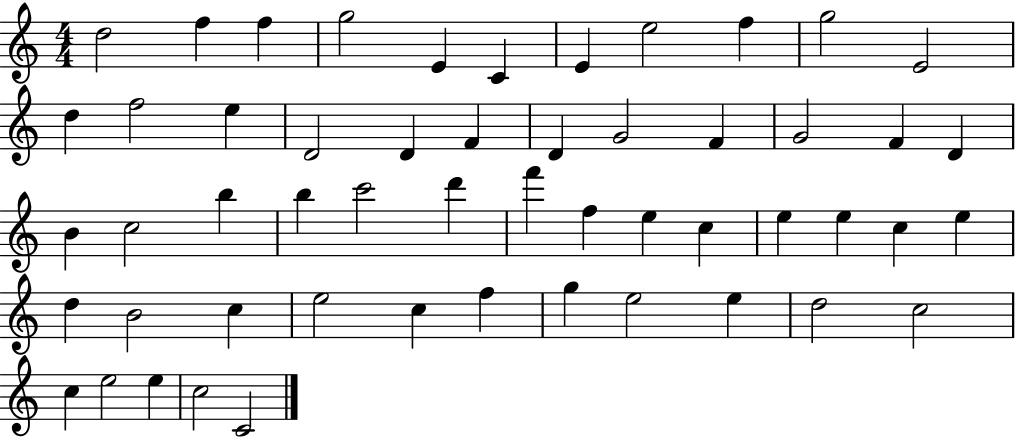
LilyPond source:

{
  \clef treble
  \numericTimeSignature
  \time 4/4
  \key c \major
  d''2 f''4 f''4 | g''2 e'4 c'4 | e'4 e''2 f''4 | g''2 e'2 | \break d''4 f''2 e''4 | d'2 d'4 f'4 | d'4 g'2 f'4 | g'2 f'4 d'4 | \break b'4 c''2 b''4 | b''4 c'''2 d'''4 | f'''4 f''4 e''4 c''4 | e''4 e''4 c''4 e''4 | \break d''4 b'2 c''4 | e''2 c''4 f''4 | g''4 e''2 e''4 | d''2 c''2 | \break c''4 e''2 e''4 | c''2 c'2 | \bar "|."
}